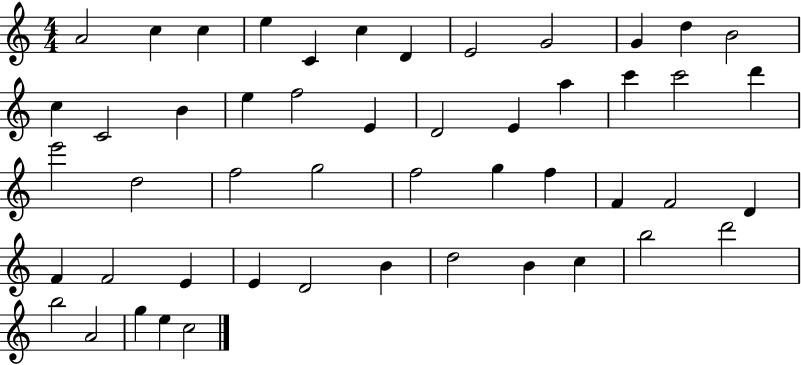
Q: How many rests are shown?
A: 0